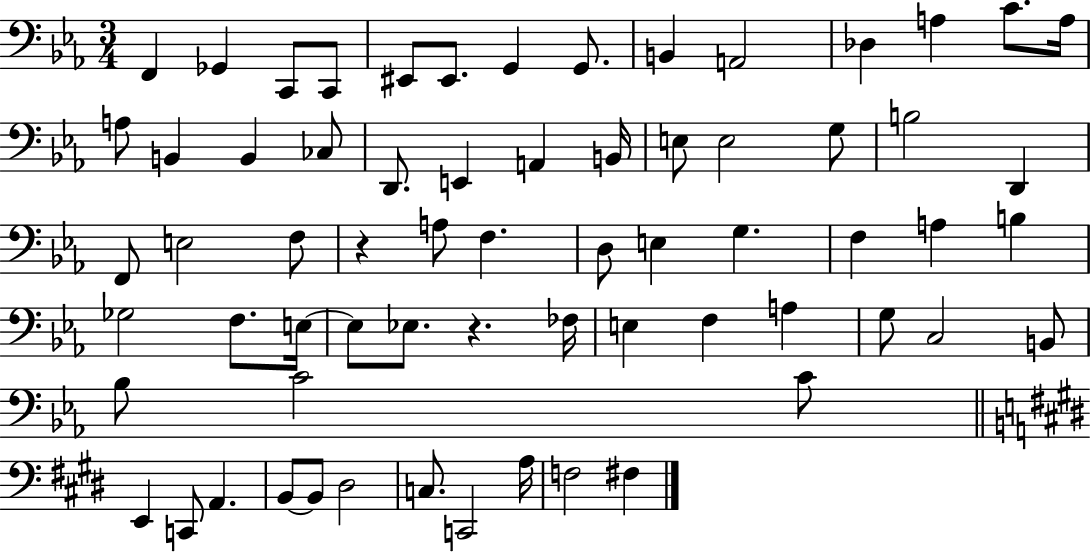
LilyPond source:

{
  \clef bass
  \numericTimeSignature
  \time 3/4
  \key ees \major
  f,4 ges,4 c,8 c,8 | eis,8 eis,8. g,4 g,8. | b,4 a,2 | des4 a4 c'8. a16 | \break a8 b,4 b,4 ces8 | d,8. e,4 a,4 b,16 | e8 e2 g8 | b2 d,4 | \break f,8 e2 f8 | r4 a8 f4. | d8 e4 g4. | f4 a4 b4 | \break ges2 f8. e16~ | e8 ees8. r4. fes16 | e4 f4 a4 | g8 c2 b,8 | \break bes8 c'2 c'8 | \bar "||" \break \key e \major e,4 c,8 a,4. | b,8~ b,8 dis2 | c8. c,2 a16 | f2 fis4 | \break \bar "|."
}